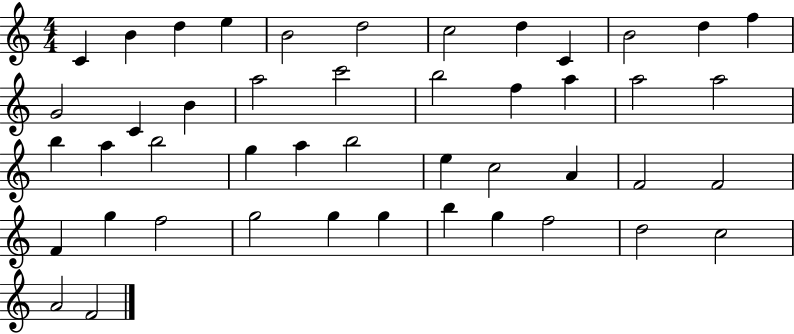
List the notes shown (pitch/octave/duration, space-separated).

C4/q B4/q D5/q E5/q B4/h D5/h C5/h D5/q C4/q B4/h D5/q F5/q G4/h C4/q B4/q A5/h C6/h B5/h F5/q A5/q A5/h A5/h B5/q A5/q B5/h G5/q A5/q B5/h E5/q C5/h A4/q F4/h F4/h F4/q G5/q F5/h G5/h G5/q G5/q B5/q G5/q F5/h D5/h C5/h A4/h F4/h